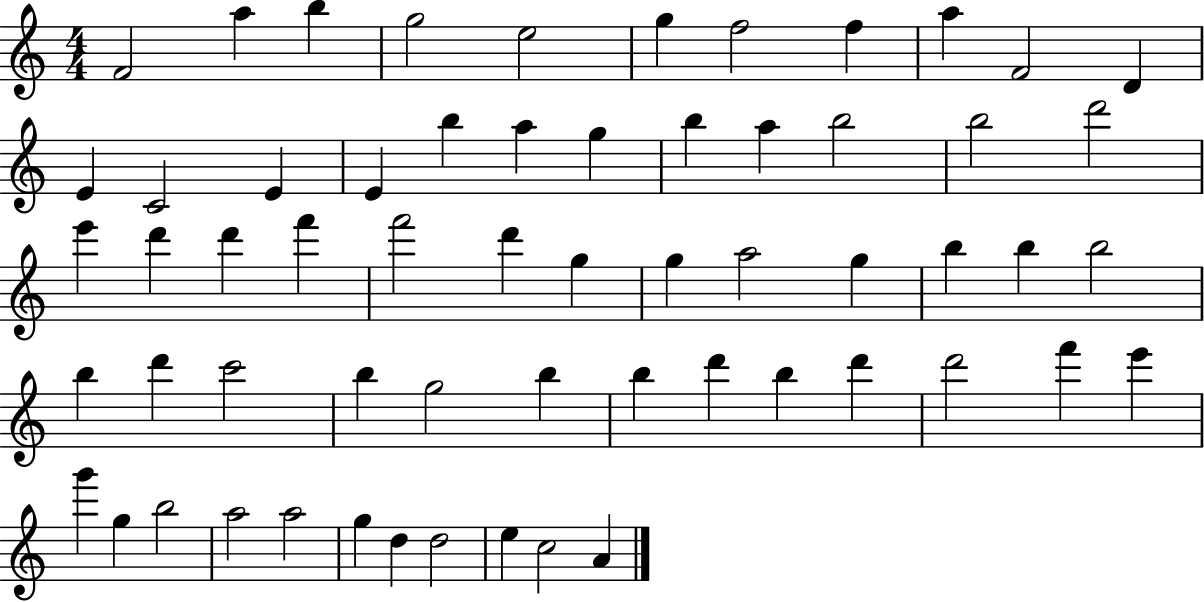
X:1
T:
M:4/4
L:1/8
K:C
F4 a2 b2 | g4 e4 | g2 f4 f2 | a2 F4 D2 |
E2 C4 E2 | E2 b2 a2 g2 | b2 a2 b4 | b4 d'4 |
e'2 d'2 d'2 f'2 | f'4 d'2 g2 | g2 a4 g2 | b2 b2 b4 |
b2 d'2 c'4 | b2 g4 b2 | b2 d'2 b2 d'2 | d'4 f'2 e'2 |
g'2 g2 b4 | a4 a4 | g2 d2 d4 | e2 c4 A2 |]